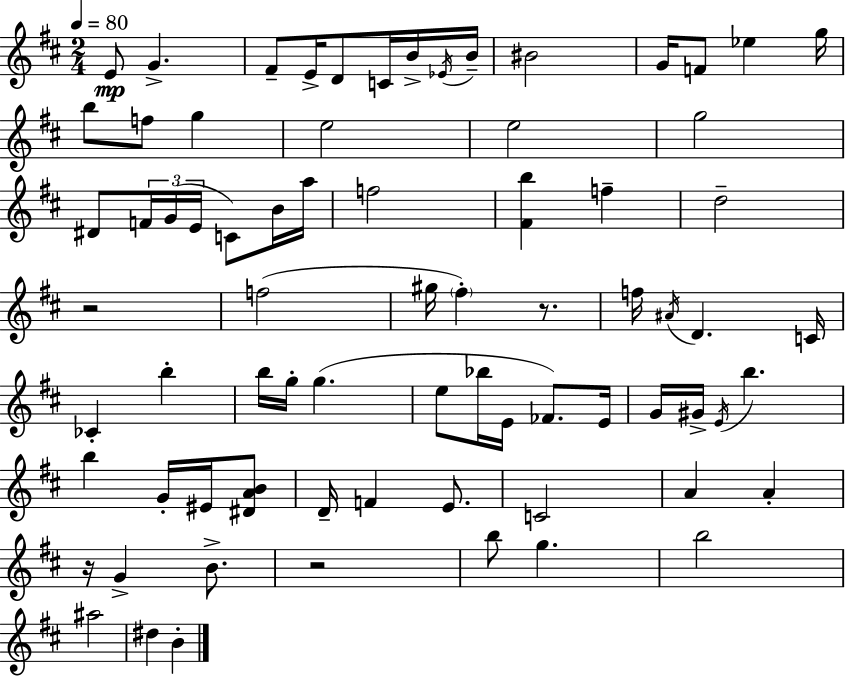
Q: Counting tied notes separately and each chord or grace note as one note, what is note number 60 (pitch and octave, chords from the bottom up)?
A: C4